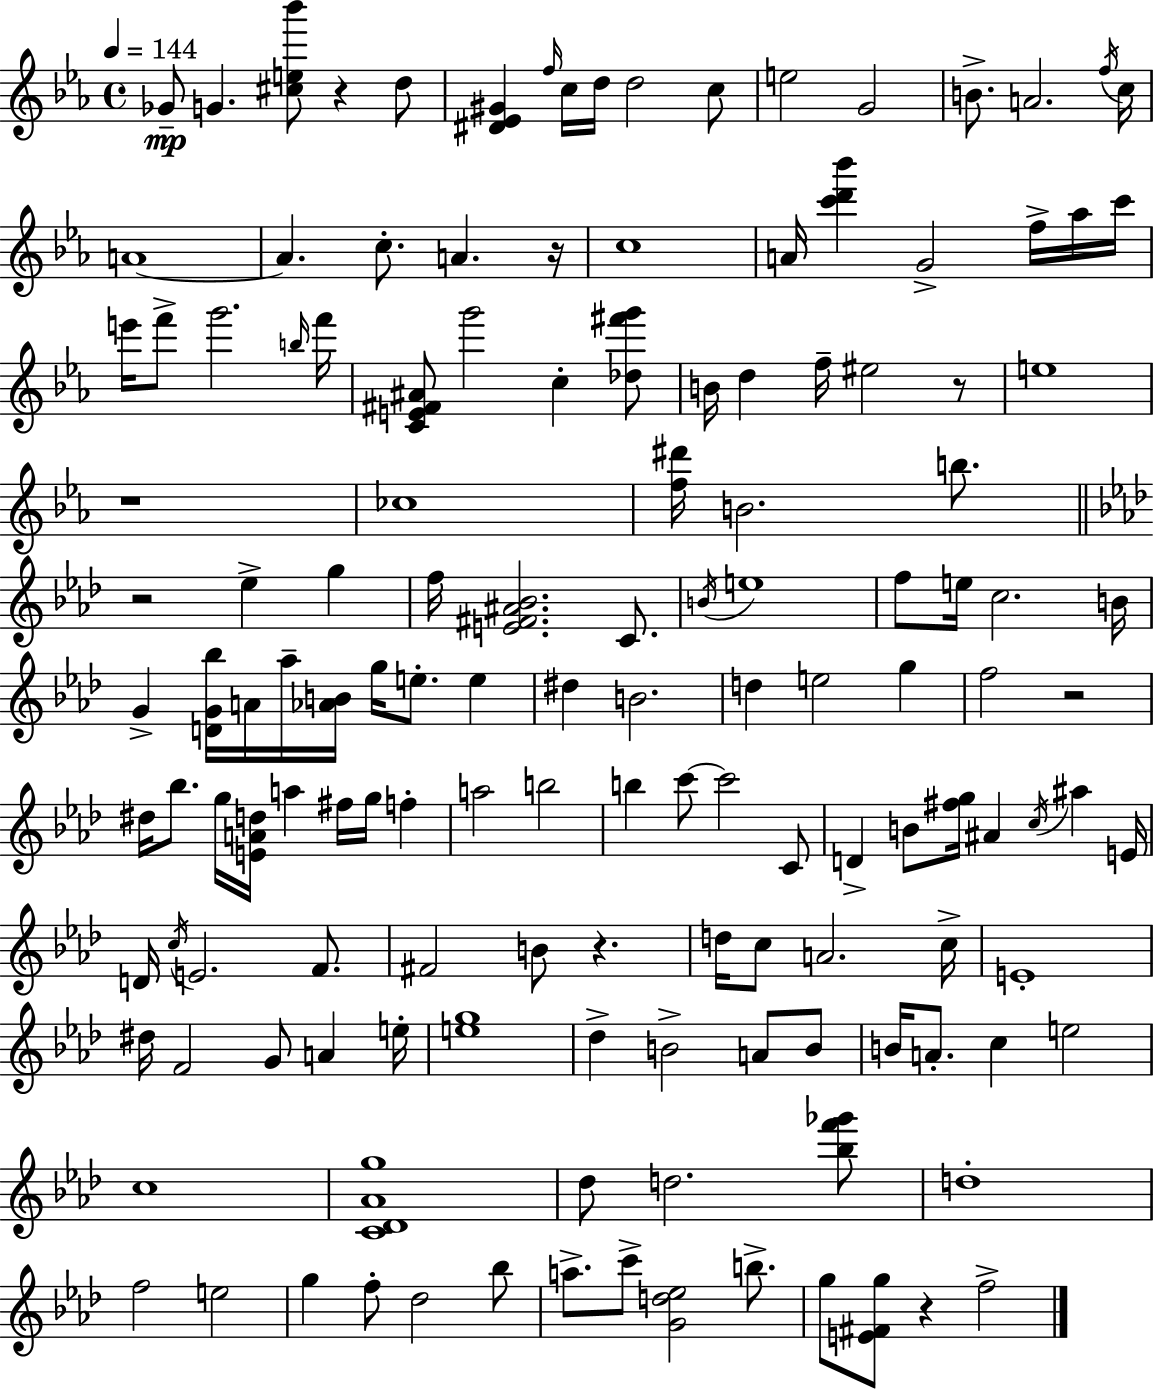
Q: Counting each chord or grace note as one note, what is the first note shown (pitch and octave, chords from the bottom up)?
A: Gb4